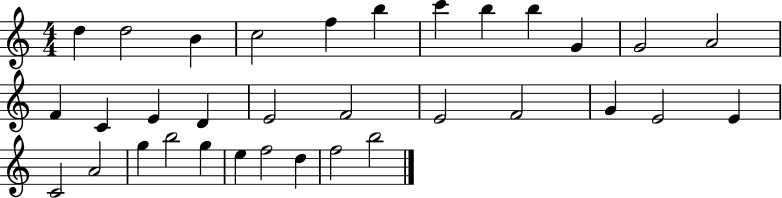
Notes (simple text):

D5/q D5/h B4/q C5/h F5/q B5/q C6/q B5/q B5/q G4/q G4/h A4/h F4/q C4/q E4/q D4/q E4/h F4/h E4/h F4/h G4/q E4/h E4/q C4/h A4/h G5/q B5/h G5/q E5/q F5/h D5/q F5/h B5/h